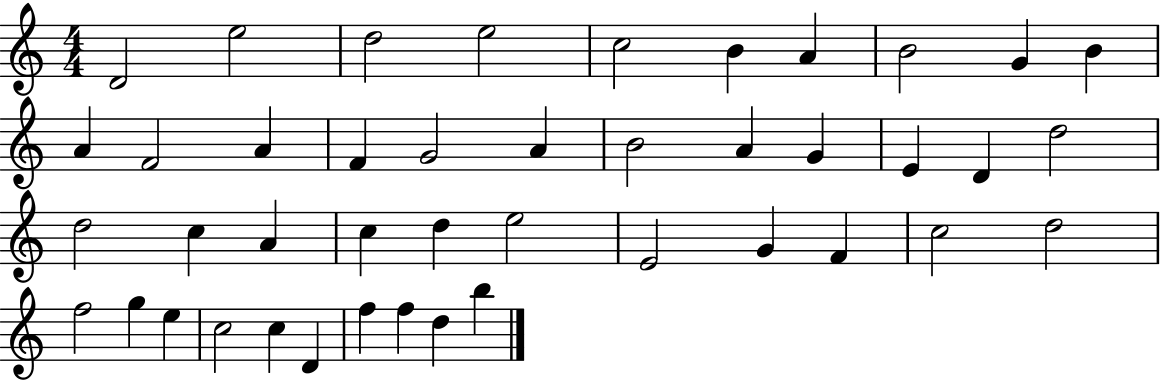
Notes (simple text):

D4/h E5/h D5/h E5/h C5/h B4/q A4/q B4/h G4/q B4/q A4/q F4/h A4/q F4/q G4/h A4/q B4/h A4/q G4/q E4/q D4/q D5/h D5/h C5/q A4/q C5/q D5/q E5/h E4/h G4/q F4/q C5/h D5/h F5/h G5/q E5/q C5/h C5/q D4/q F5/q F5/q D5/q B5/q